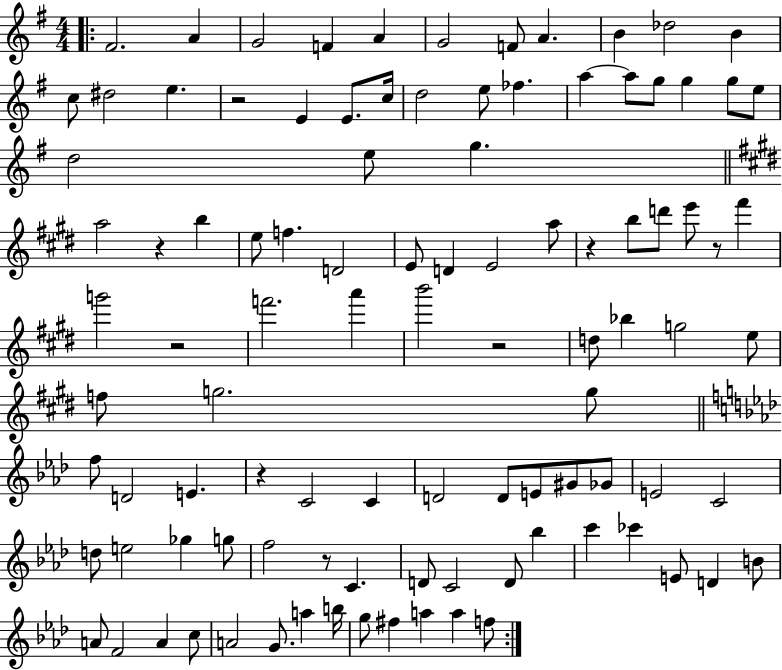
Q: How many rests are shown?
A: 8